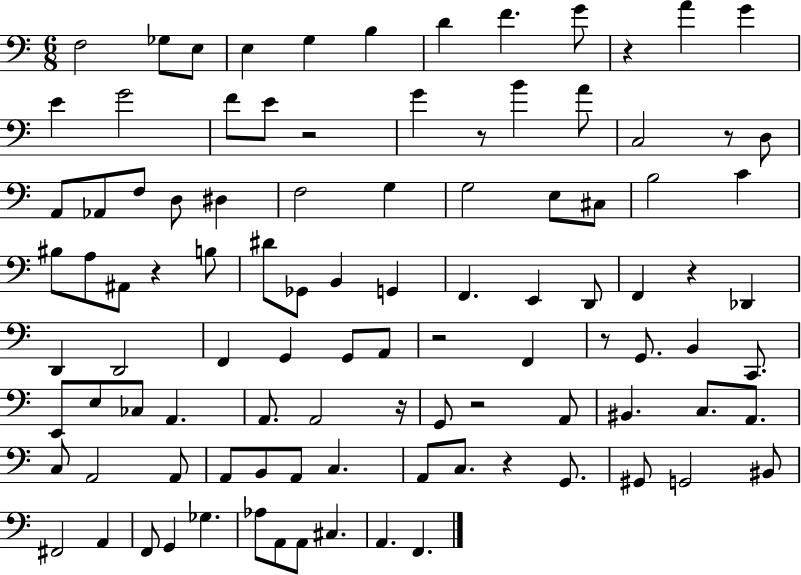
X:1
T:
M:6/8
L:1/8
K:C clef=bass
F,4 _G, E, | E,2 G,2 B,2 | D2 F3 G | z2 A2 G2 |
E2 G4 | F E z4 | G2 z B2 A | C,4 z D, |
A,, _A,, F, D, ^D,2 | F,4 G,2 | G,4 E, ^C, | B,4 C2 |
^B, A, ^A,, z2 =B, | ^D _G,, B,,2 =G,,2 | F,,3 E,,2 D,, | F,,2 z2 _D,,2 |
D,,2 D,,4 | F,,2 G,,2 G,, A,, | z4 F,,2 | z G,,3/2 B,,2 C,,3/2 |
E,, E, _C, A,,3 | A,,3/2 A,,4 z/2 | G,, z4 A,, | ^B,,3 C,3/2 A,,3/2 |
C, A,,4 A,, | A,, B,, A,, C,3 | A,, C,3/2 z2 G,,3/2 | ^G,, =G,,4 ^B,, |
^F,,4 A,,2 | F,, G,,2 _G,3 | _A, =A,, =A,, ^C,3 | A,,3 F,,3 |]